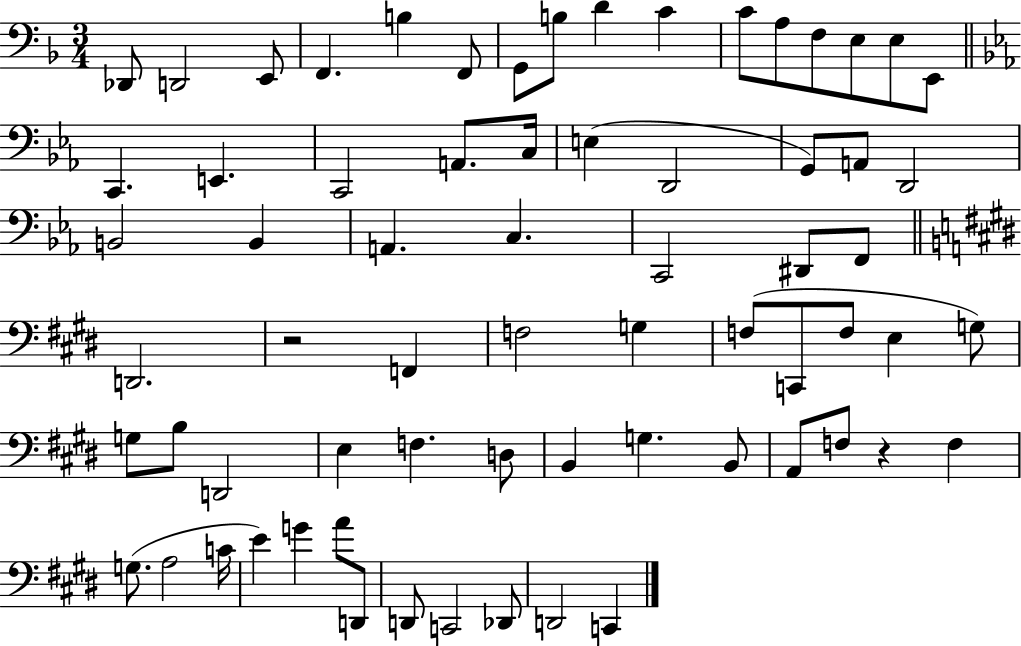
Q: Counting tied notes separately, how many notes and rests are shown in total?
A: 68